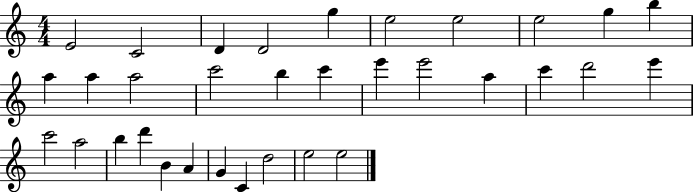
{
  \clef treble
  \numericTimeSignature
  \time 4/4
  \key c \major
  e'2 c'2 | d'4 d'2 g''4 | e''2 e''2 | e''2 g''4 b''4 | \break a''4 a''4 a''2 | c'''2 b''4 c'''4 | e'''4 e'''2 a''4 | c'''4 d'''2 e'''4 | \break c'''2 a''2 | b''4 d'''4 b'4 a'4 | g'4 c'4 d''2 | e''2 e''2 | \break \bar "|."
}